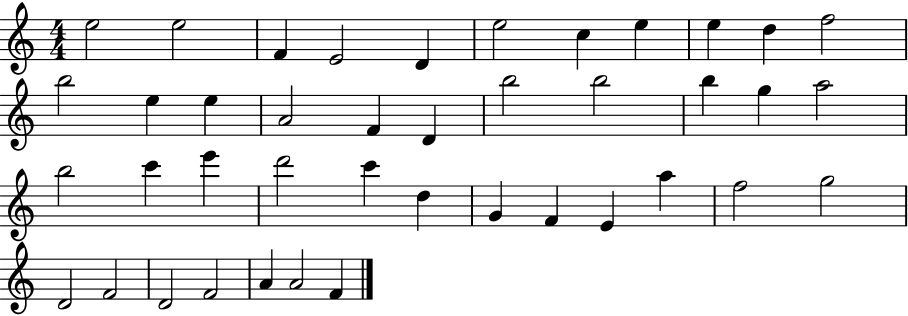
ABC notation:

X:1
T:
M:4/4
L:1/8
K:C
e4 e4 | F2 E4 D2 | e4 c2 e2 | e2 d2 f4 |
b4 e2 e2 | A4 F2 D2 | b4 b4 | b2 g2 a4 |
b4 c'2 e'2 | d'4 c'2 d2 | G2 F2 E2 a2 | f4 g4 |
D4 F4 | D4 F4 | A2 A4 F2 |]